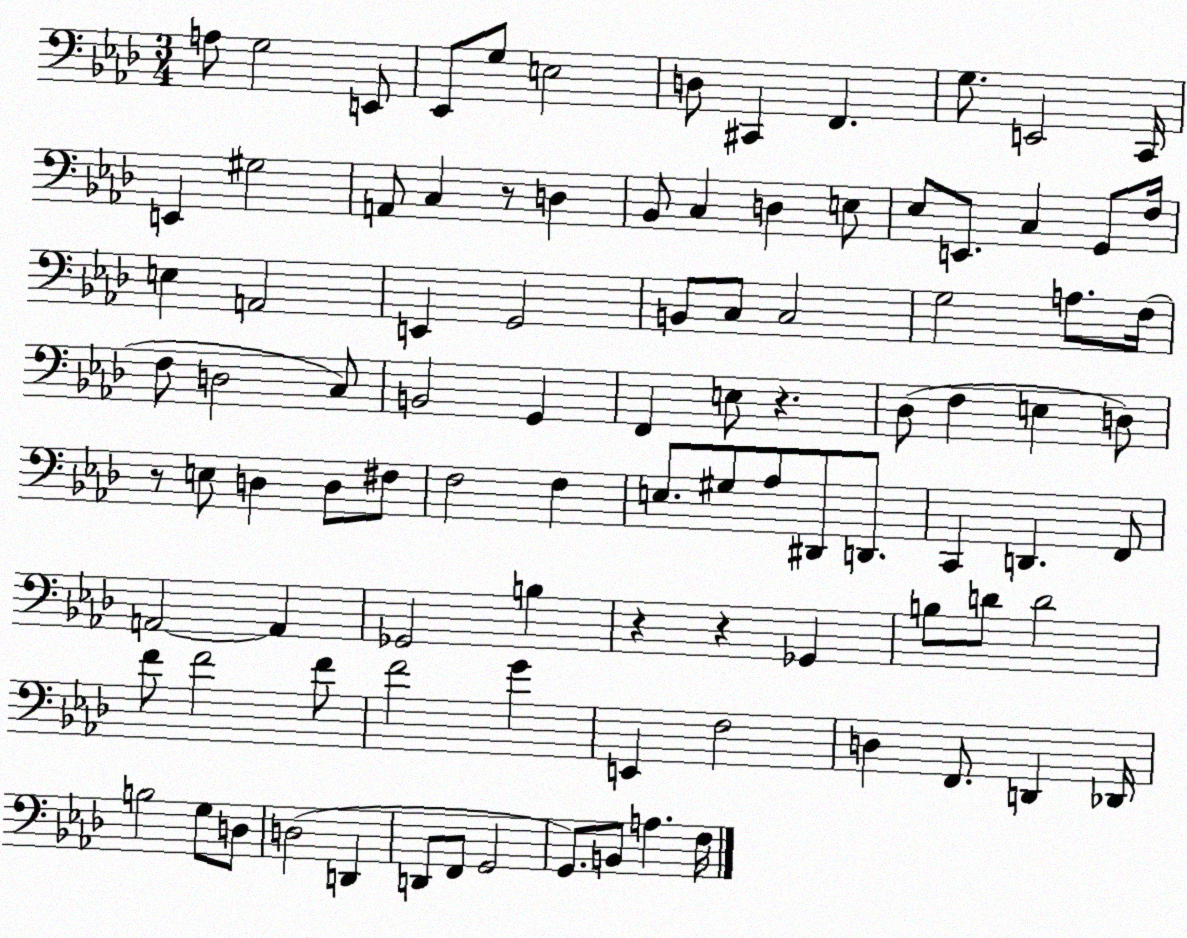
X:1
T:
M:3/4
L:1/8
K:Ab clef=bass
=A, G,4 =E,, | E,, G, =E,4 | =D, ^C,,2 F,,3 | G,3/2 =E,,4 C,,/2 |
=E,,2 ^G,4 | =A,, C,2 z =D,2 | B,, C,2 =D,2 =E, | E, =E,,3/2 C,2 G,, F,/2 |
=E,2 =A,,4 | =E,,2 G,,4 | =B,, C, C,4 | G,4 =A,3/2 (F,/2 |
F, =D,4 C,) | =B,,4 G,,2 | F,,2 =E, z3 | (D, F,2 =E,2 =D,) |
z =E, =D,2 =D, ^F, | F,4 F,2 | =E,3/2 ^G, A, ^D,, =D,,3/2 | C,,2 =D,,3 F,, |
=A,,4- =A,,2 | _G,,4 =B,2 | z2 z2 _G,,2 | =B, =D =D4 |
F F4 F | F4 G2 | =E,,2 F,4 | =D,2 F,,3/2 =D,,2 _D,,/2 |
=B,4 G, =D, | (=D,4 =D,,2 | =D,, F,, G,,4 | G,,3/2) =B,, =A,3 F,/2 |]